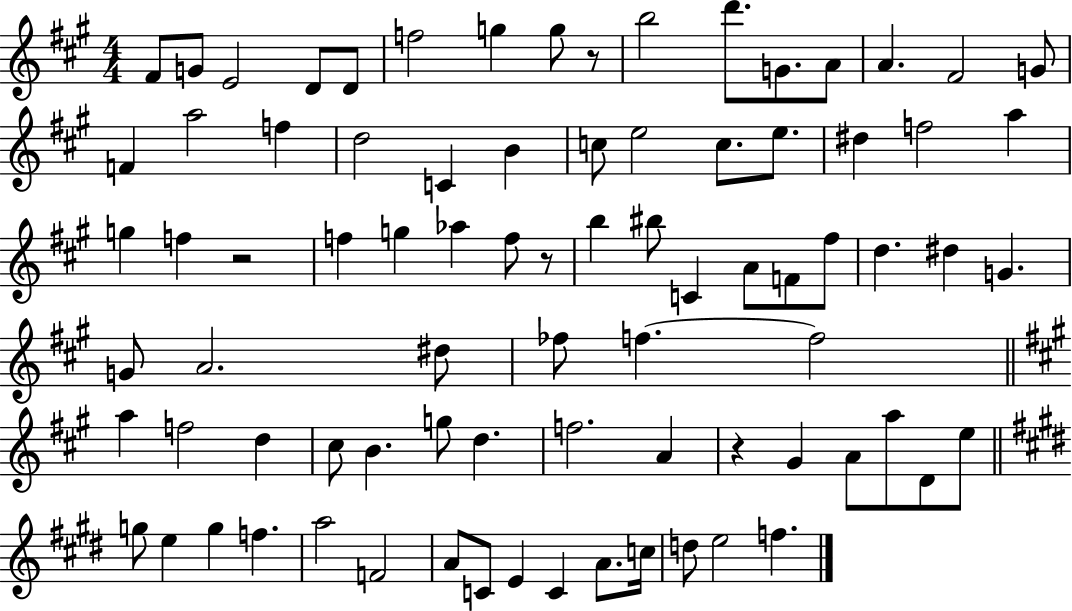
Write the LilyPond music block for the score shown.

{
  \clef treble
  \numericTimeSignature
  \time 4/4
  \key a \major
  fis'8 g'8 e'2 d'8 d'8 | f''2 g''4 g''8 r8 | b''2 d'''8. g'8. a'8 | a'4. fis'2 g'8 | \break f'4 a''2 f''4 | d''2 c'4 b'4 | c''8 e''2 c''8. e''8. | dis''4 f''2 a''4 | \break g''4 f''4 r2 | f''4 g''4 aes''4 f''8 r8 | b''4 bis''8 c'4 a'8 f'8 fis''8 | d''4. dis''4 g'4. | \break g'8 a'2. dis''8 | fes''8 f''4.~ f''2 | \bar "||" \break \key a \major a''4 f''2 d''4 | cis''8 b'4. g''8 d''4. | f''2. a'4 | r4 gis'4 a'8 a''8 d'8 e''8 | \break \bar "||" \break \key e \major g''8 e''4 g''4 f''4. | a''2 f'2 | a'8 c'8 e'4 c'4 a'8. c''16 | d''8 e''2 f''4. | \break \bar "|."
}